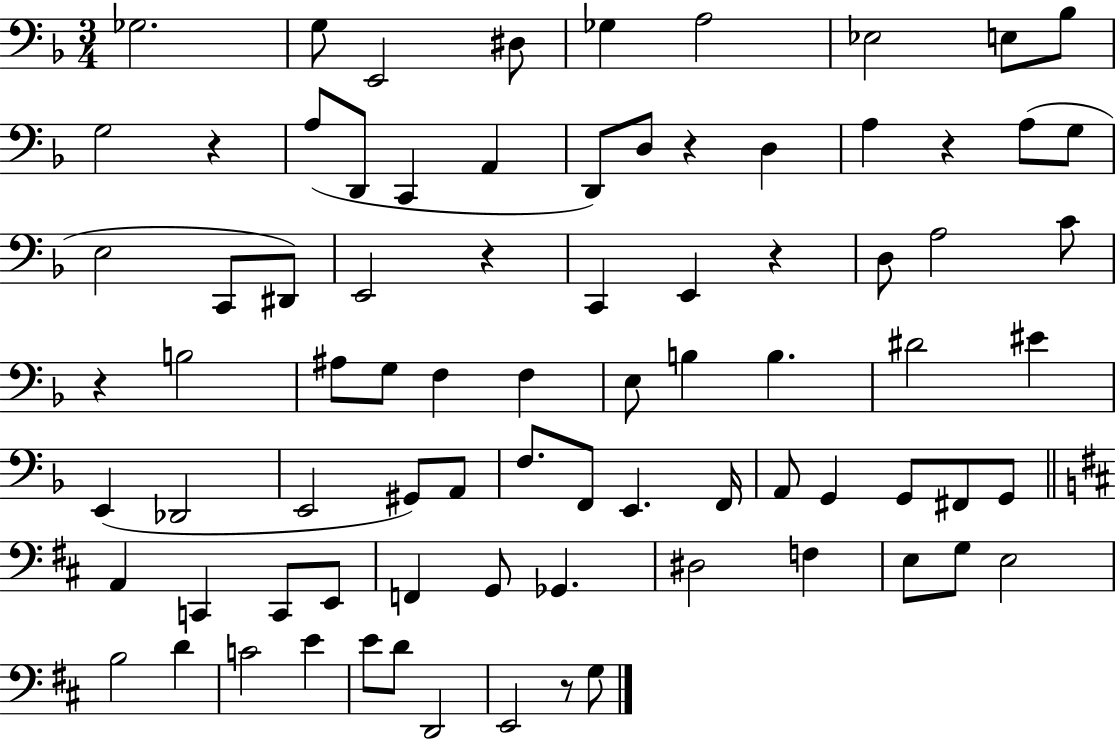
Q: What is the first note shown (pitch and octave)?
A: Gb3